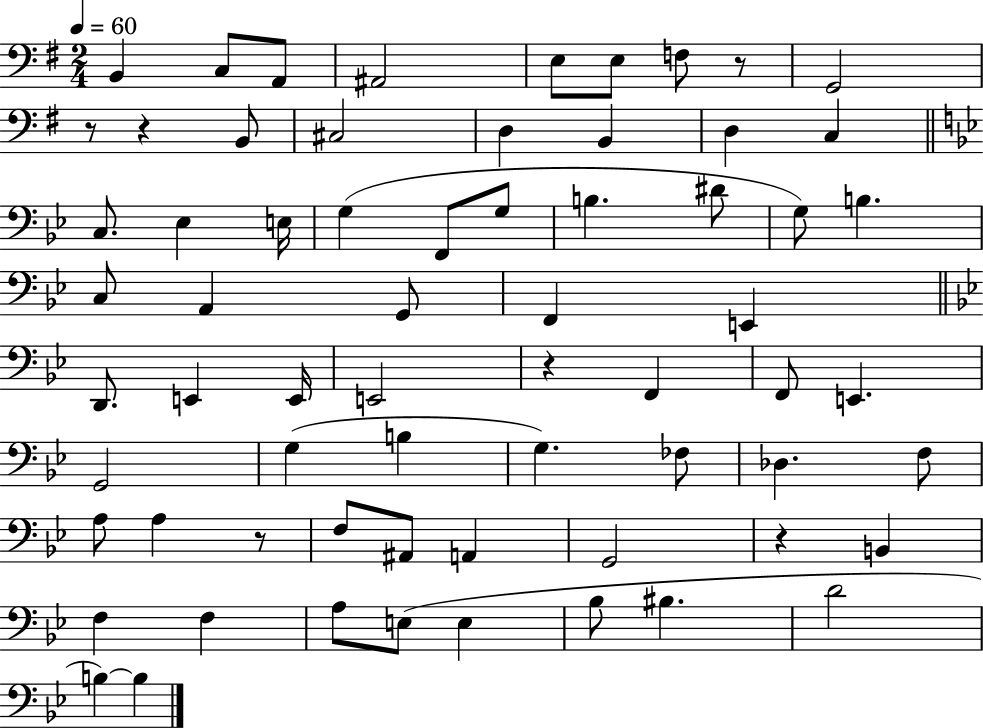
X:1
T:
M:2/4
L:1/8
Q:1/4=60
K:G clef=bass
B,,2 C, A,, | ^A,,4 | E, E, =F, z | G,,4 |
z z2 B,, | ^C,4 | D,2 B,,2 | D,2 C,2 ||
K:Gm clef=bass
C,3/2 E,2 =E,/2 | (G,2 F,, G, | =B,3 ^D | G,) =B,3 |
C, A,,2 G,, | F,,2 =E,,2 ||
K:Gm clef=bass
D,,3/2 =E,,2 =E,,/2 | =E,,4 | z2 F,,2 | F,, =E,,3 |
G,,4 | (G,2 =B,2 | G,3) _F, | _D,3 F, |
A, A,2 z | F, ^A,, =A,,2 | G,,4 | z2 =B,,2 |
F,2 F,2 | A, (=E, =E,2 | B, ^B,3 | D4 |
=B,2-) =B,2 |]